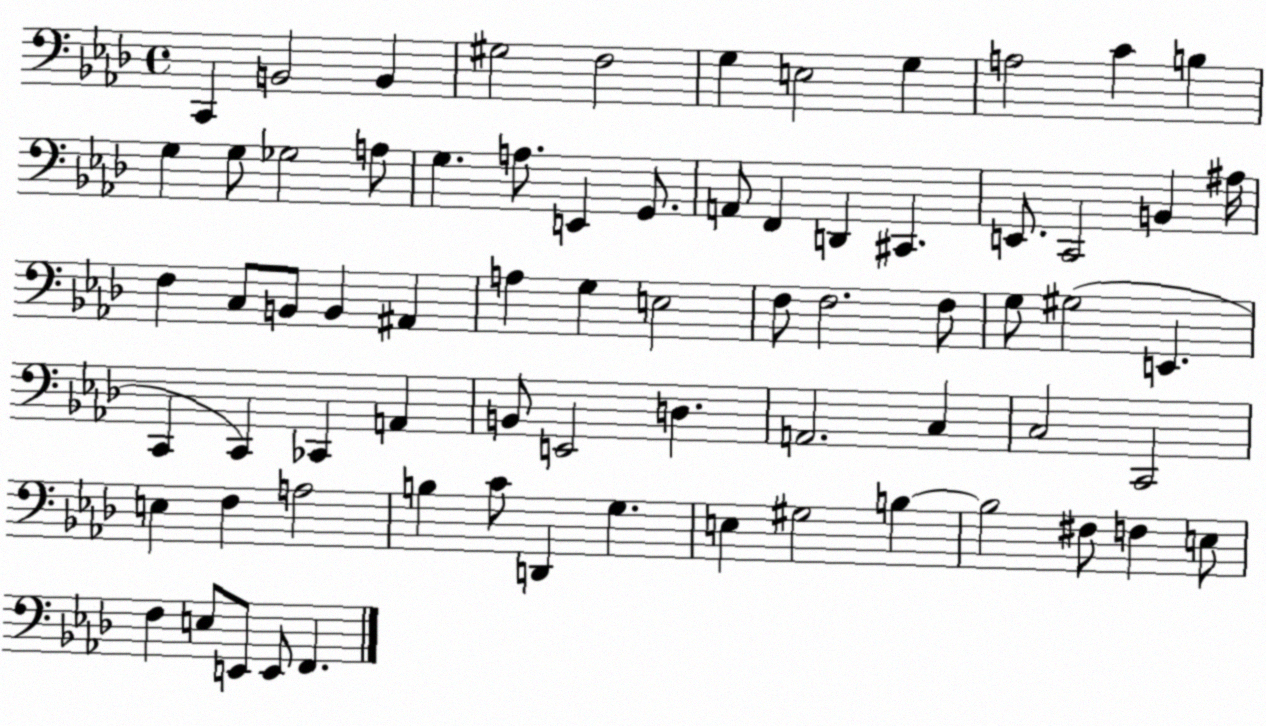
X:1
T:
M:C
L:1/8
K:Ab clef=bass
C,,2 =B,,4 =B,,2 | ^G,4 F,4 | G,2 =E,4 G,2 | =A,4 C2 =B,2 |
G,2 G, _G,4 =A, | G,3 =A,3/2 =E,,2 G,,3/2 | =A,, F,,2 =D,,2 ^C,,3 | =E,,3/2 C,,4 =B,,2 ^A,/2 |
F,2 C, =B,, =B,,2 ^A,,2 | =A,2 G,2 =E,4 | F, F,6 F, | G, (^G,4 =E,,3 |
C,,2 C,,2) _C,,2 =A,,2 | =B,, =E,,4 =D,3 | =A,,6 C,2 | C,4 C,,4 |
=E,2 F,2 =A,4 | =B,2 C =D,,2 G,3 | =E,2 ^G,4 =B,2- | =B,4 ^F, =F,2 =E, |
F,2 =E, =E,, =E,, F,,3 |]